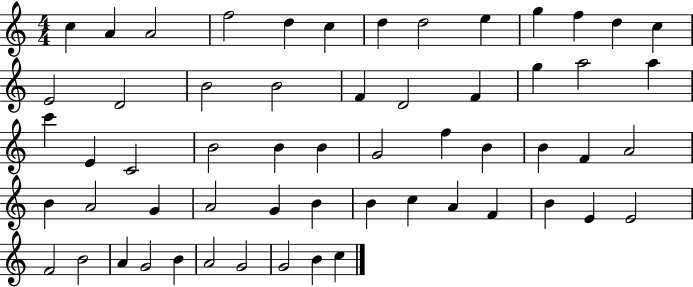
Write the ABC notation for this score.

X:1
T:
M:4/4
L:1/8
K:C
c2 A2 A4 | f4 d2 c2 | d2 d4 e2 | g2 f2 d2 c2 |
E4 D4 | B4 B4 | F2 D4 F2 | g2 a4 a2 |
c'2 E2 C4 | B4 B2 B2 | G4 f2 B2 | B2 F2 A4 |
B2 A4 G2 | A4 G2 B2 | B2 c2 A2 F2 | B2 E2 E4 |
F4 B4 | A2 G4 B2 | A4 G4 | G4 B2 c2 |]